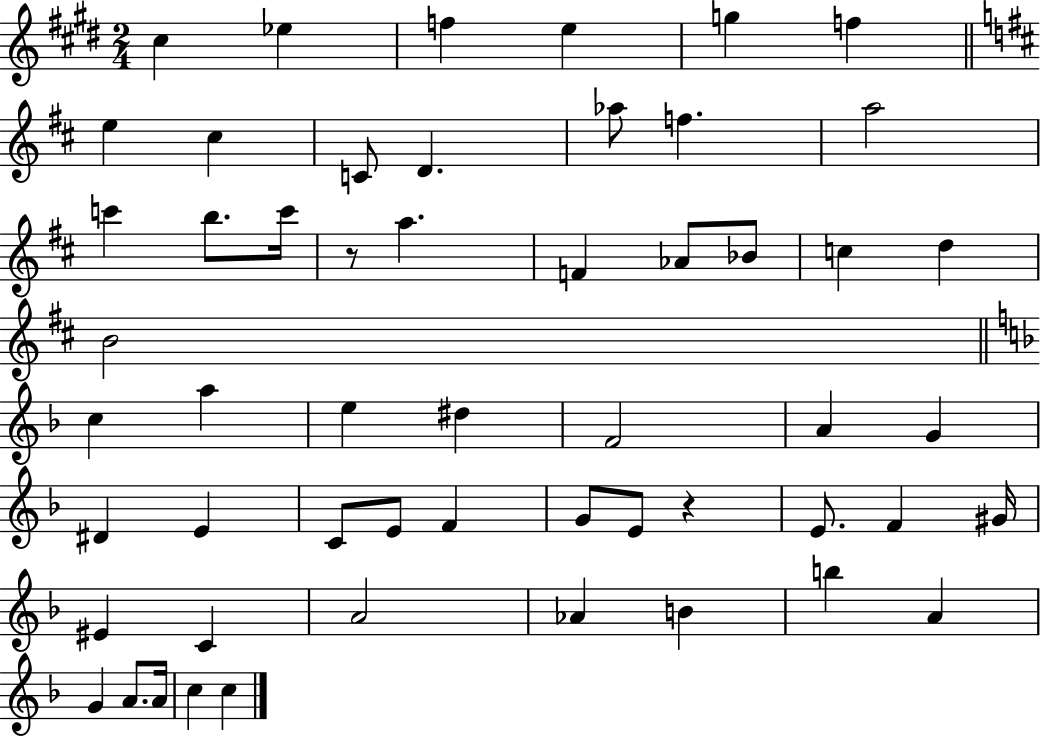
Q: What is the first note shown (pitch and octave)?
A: C#5